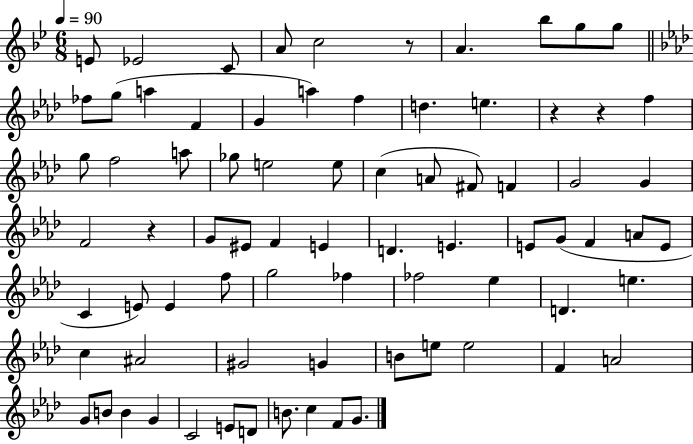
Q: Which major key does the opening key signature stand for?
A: Bb major